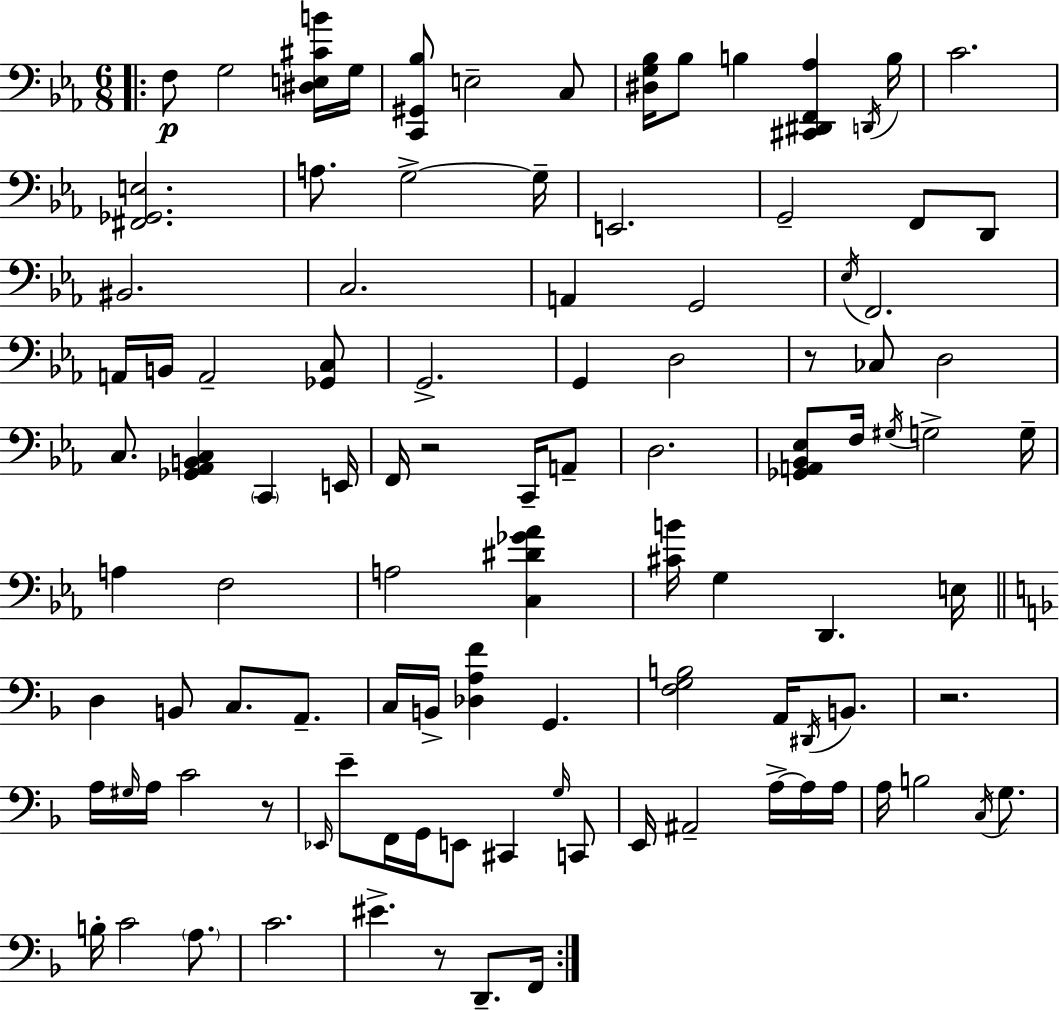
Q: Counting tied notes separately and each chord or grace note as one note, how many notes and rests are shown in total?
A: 103